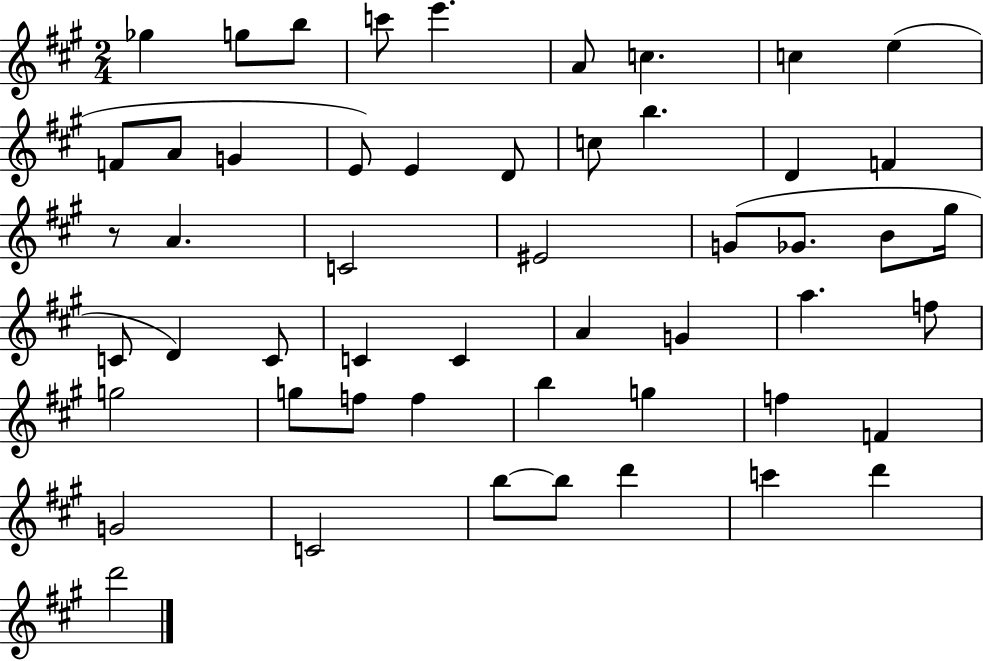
{
  \clef treble
  \numericTimeSignature
  \time 2/4
  \key a \major
  ges''4 g''8 b''8 | c'''8 e'''4. | a'8 c''4. | c''4 e''4( | \break f'8 a'8 g'4 | e'8) e'4 d'8 | c''8 b''4. | d'4 f'4 | \break r8 a'4. | c'2 | eis'2 | g'8( ges'8. b'8 gis''16 | \break c'8 d'4) c'8 | c'4 c'4 | a'4 g'4 | a''4. f''8 | \break g''2 | g''8 f''8 f''4 | b''4 g''4 | f''4 f'4 | \break g'2 | c'2 | b''8~ b''8 d'''4 | c'''4 d'''4 | \break d'''2 | \bar "|."
}